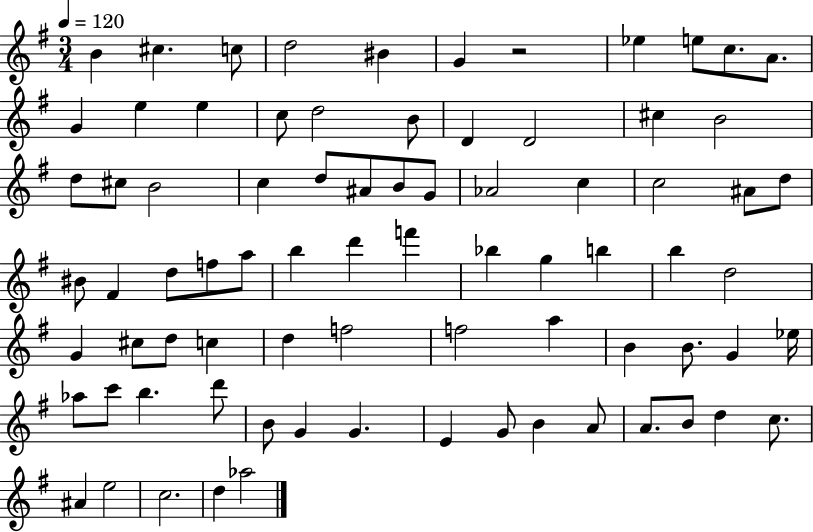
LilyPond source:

{
  \clef treble
  \numericTimeSignature
  \time 3/4
  \key g \major
  \tempo 4 = 120
  b'4 cis''4. c''8 | d''2 bis'4 | g'4 r2 | ees''4 e''8 c''8. a'8. | \break g'4 e''4 e''4 | c''8 d''2 b'8 | d'4 d'2 | cis''4 b'2 | \break d''8 cis''8 b'2 | c''4 d''8 ais'8 b'8 g'8 | aes'2 c''4 | c''2 ais'8 d''8 | \break bis'8 fis'4 d''8 f''8 a''8 | b''4 d'''4 f'''4 | bes''4 g''4 b''4 | b''4 d''2 | \break g'4 cis''8 d''8 c''4 | d''4 f''2 | f''2 a''4 | b'4 b'8. g'4 ees''16 | \break aes''8 c'''8 b''4. d'''8 | b'8 g'4 g'4. | e'4 g'8 b'4 a'8 | a'8. b'8 d''4 c''8. | \break ais'4 e''2 | c''2. | d''4 aes''2 | \bar "|."
}